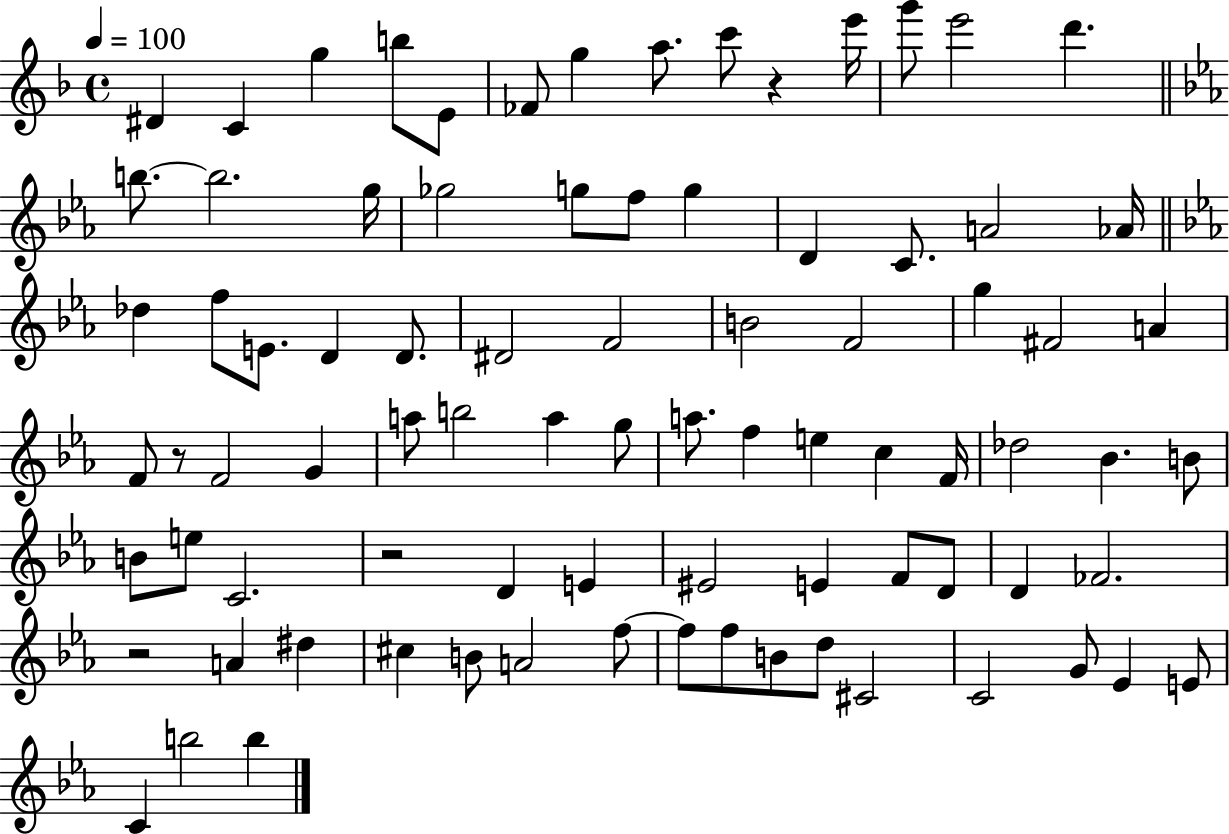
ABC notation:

X:1
T:
M:C
L:1/8
Q:1/4=100
K:F
^D2 C2 g2 =b E | _F g2 a3/2 c' z2 e'/2 | g' e'4 d'3 ||
K:Cm
=b3/2- =b6 g/2 | _g4 =g f =g2 | D2 C3/2 =A4 _A/2 ||
K:Eb
_d2 f =E3/2 =D2 =D3/2 | ^D4 F4 | =B4 F4 | g2 ^F4 =A2 |
F z F4 G2 | =a =b4 =a2 g | =a3/2 f2 =e2 c2 F/2 | _d4 B3 =B |
=B =e C6 | z4 D2 =E2 | ^E4 =E2 F D | D2 _F6 |
z4 =A2 ^d2 | ^c2 =B =A4 f- | f f =B d ^C4 | C4 G E2 =E |
C2 =b4 =b2 |]